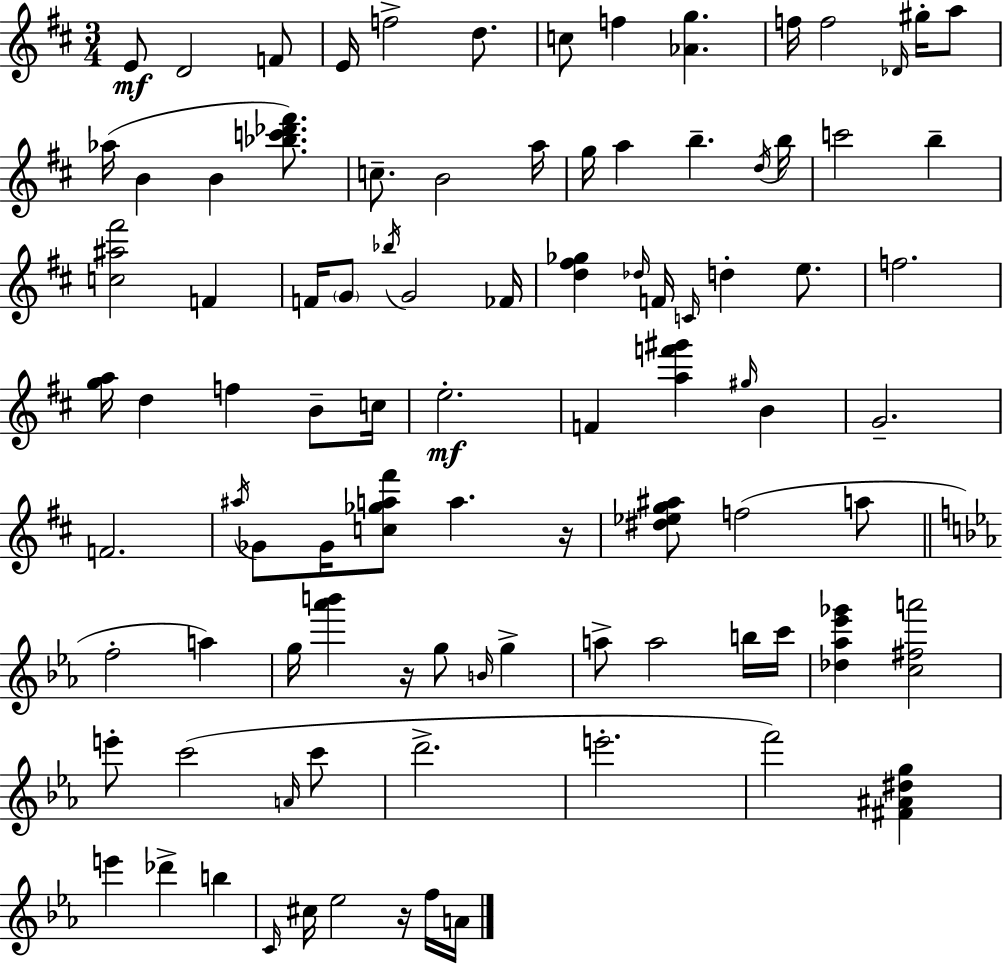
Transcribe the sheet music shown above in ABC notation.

X:1
T:
M:3/4
L:1/8
K:D
!mf!E D4 =F | E/2 !accent!=f4 d3/2 | =c =f2 [_Ag]3 | =f/2 =f4 {_D/2} .^g/2 a |
(_a/2 B2 B2 [_b=c'_d'f']3/2) | !tenuto!=c3/2 B4 a/2 | g/2 a2 !tenuto!b3 {/d/2} b/2 | =c'4 !tenuto!b2 |
[=c^af']4 =F2 | =F/2 G {/_b/2} G4 _F/2 | [df_g]2 {_d/2} =F/2 {=C/2} .=d2 e3/2 | =f6 |
[ga]/2 d2 =f2 !tenuto!B =c/2 | !mf!.e6 | =F2 [a=f'^g']2 {^g/2} B2 | !tenuto!G6 |
=F6 | {/^a/2} _G _G/2 [=c_g=af'] =a3 z/2 | [^d_eg^a] (=f4 =a ||
K:Eb
.f4 =a2) | g/2 [a'=b']2 z/2 g {=B/2} !accent!g2 | !accent!=a =a4 =b/2 c'/2 | [_dae'_g']2 [c^f=a']4 |
.=e' (c'4 {=A/2} c' | !accent!d'6 | .=e'6 | f'4) [^F^A^dg]2 |
=e'2 !accent!_d'2 =b2 | {C/2} ^c/2 e4 z/2 f/2 =A/2 |]